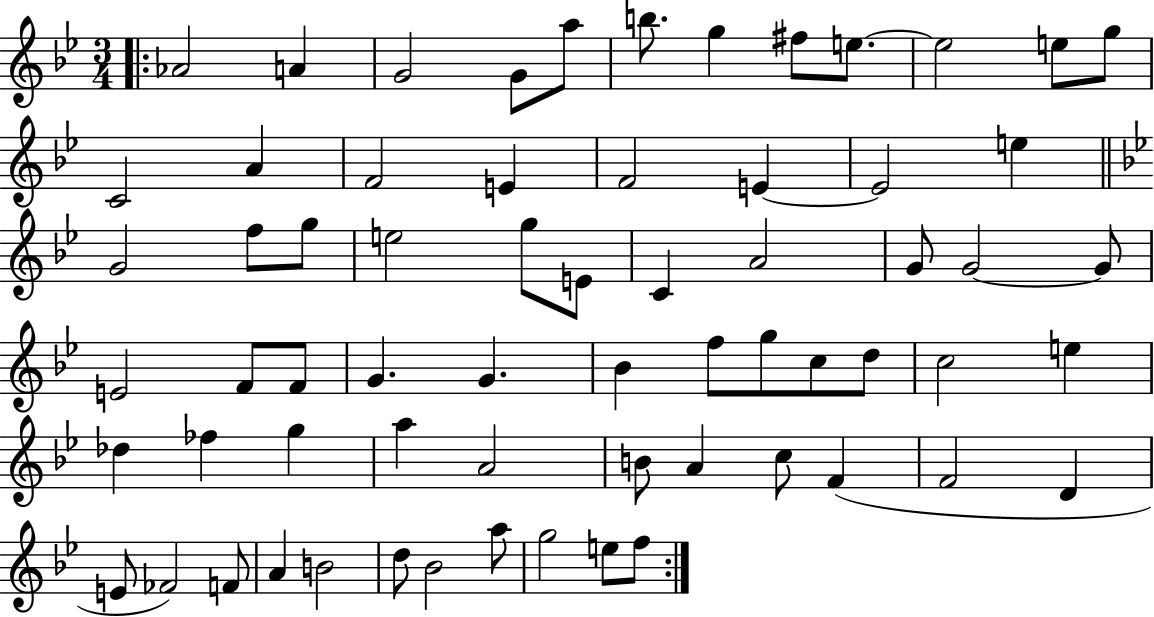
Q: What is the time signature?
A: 3/4